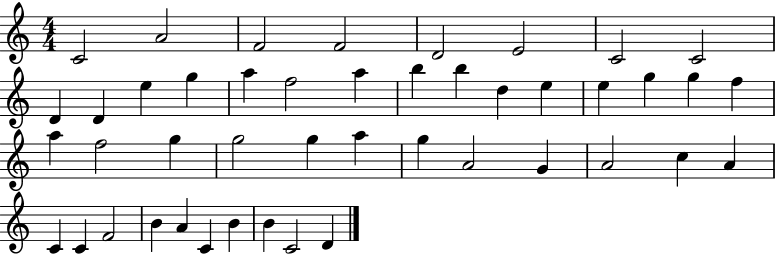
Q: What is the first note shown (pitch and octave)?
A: C4